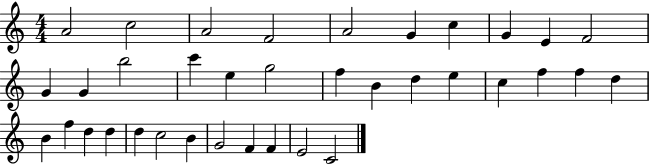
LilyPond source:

{
  \clef treble
  \numericTimeSignature
  \time 4/4
  \key c \major
  a'2 c''2 | a'2 f'2 | a'2 g'4 c''4 | g'4 e'4 f'2 | \break g'4 g'4 b''2 | c'''4 e''4 g''2 | f''4 b'4 d''4 e''4 | c''4 f''4 f''4 d''4 | \break b'4 f''4 d''4 d''4 | d''4 c''2 b'4 | g'2 f'4 f'4 | e'2 c'2 | \break \bar "|."
}